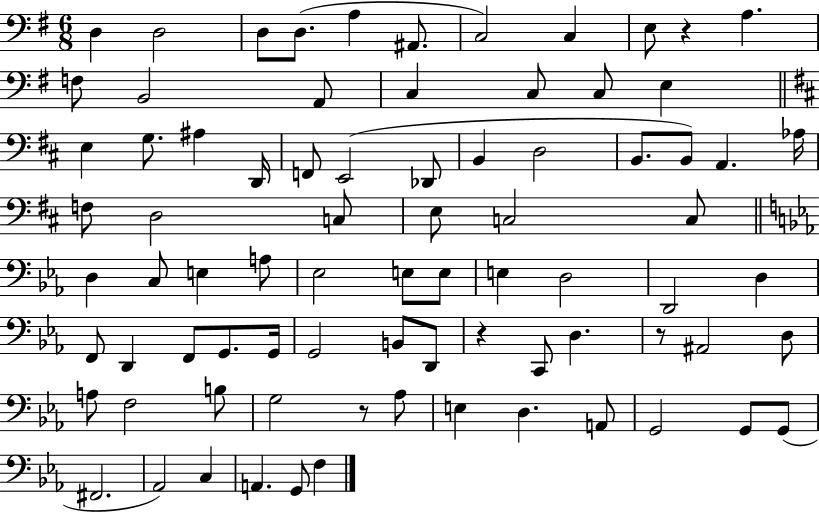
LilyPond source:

{
  \clef bass
  \numericTimeSignature
  \time 6/8
  \key g \major
  d4 d2 | d8 d8.( a4 ais,8. | c2) c4 | e8 r4 a4. | \break f8 b,2 a,8 | c4 c8 c8 e4 | \bar "||" \break \key b \minor e4 g8. ais4 d,16 | f,8 e,2( des,8 | b,4 d2 | b,8. b,8) a,4. aes16 | \break f8 d2 c8 | e8 c2 c8 | \bar "||" \break \key ees \major d4 c8 e4 a8 | ees2 e8 e8 | e4 d2 | d,2 d4 | \break f,8 d,4 f,8 g,8. g,16 | g,2 b,8 d,8 | r4 c,8 d4. | r8 ais,2 d8 | \break a8 f2 b8 | g2 r8 aes8 | e4 d4. a,8 | g,2 g,8 g,8( | \break fis,2. | aes,2) c4 | a,4. g,8 f4 | \bar "|."
}